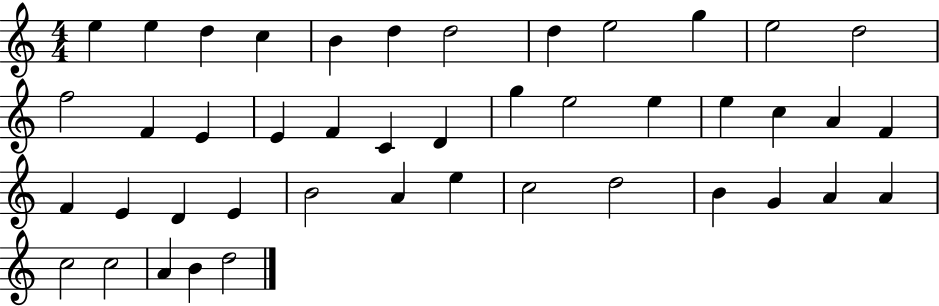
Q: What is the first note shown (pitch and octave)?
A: E5